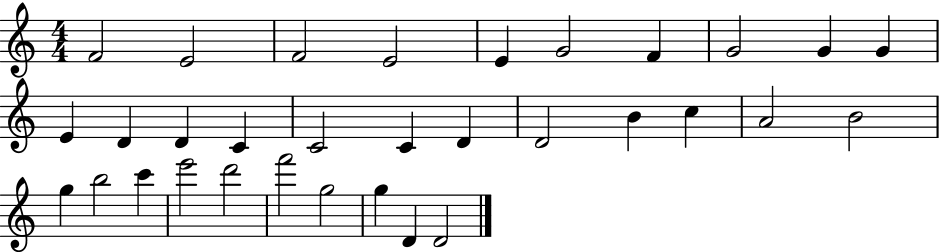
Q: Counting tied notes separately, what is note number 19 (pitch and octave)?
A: B4